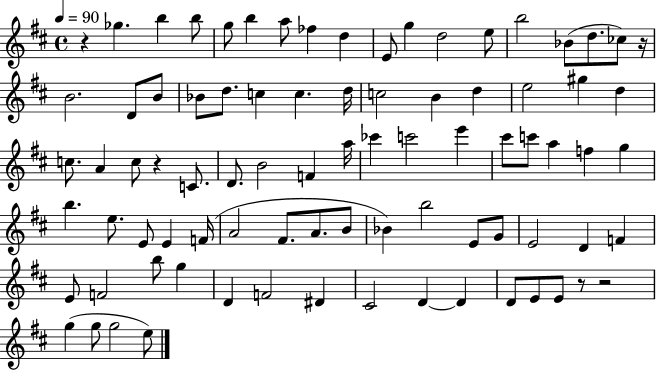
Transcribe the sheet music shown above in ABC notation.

X:1
T:
M:C
L:1/8
Q:1/4=90
K:D
z2 _g3 b2 b | g b2 a _f2 d2 | E g2 d4 e | b4 (_B d3/2 _c) z/2 |
B6 D B | _B d3/2 =c2 =c3 d/2 | =c4 B2 d2 | e4 ^g2 d2 |
=c3/2 A2 =c z2 =C3/2 | D3/2 B4 =F2 a/2 | _c'2 =c'4 e'2 | c' =c' a2 =f2 g2 |
b3 e3/2 E E2 (=F/2 | A4 F3/2 A3/2 B | _B2) =b4 E G | E4 D2 =F2 |
E =F4 b g2 | D2 =F4 ^D2 | C4 D2- D2 | D E E z z4 |
(g2 g g4 e) |]